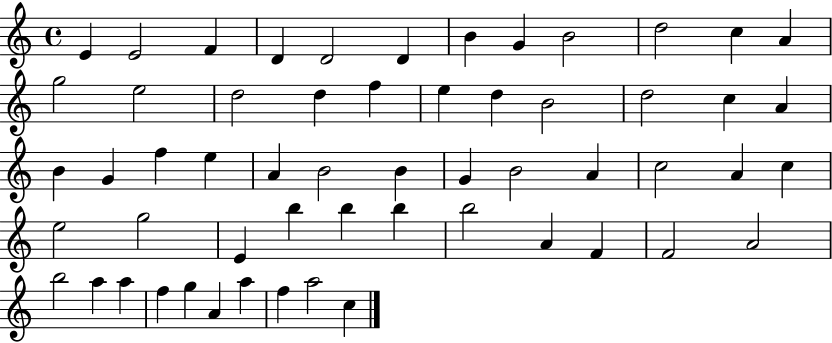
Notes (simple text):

E4/q E4/h F4/q D4/q D4/h D4/q B4/q G4/q B4/h D5/h C5/q A4/q G5/h E5/h D5/h D5/q F5/q E5/q D5/q B4/h D5/h C5/q A4/q B4/q G4/q F5/q E5/q A4/q B4/h B4/q G4/q B4/h A4/q C5/h A4/q C5/q E5/h G5/h E4/q B5/q B5/q B5/q B5/h A4/q F4/q F4/h A4/h B5/h A5/q A5/q F5/q G5/q A4/q A5/q F5/q A5/h C5/q